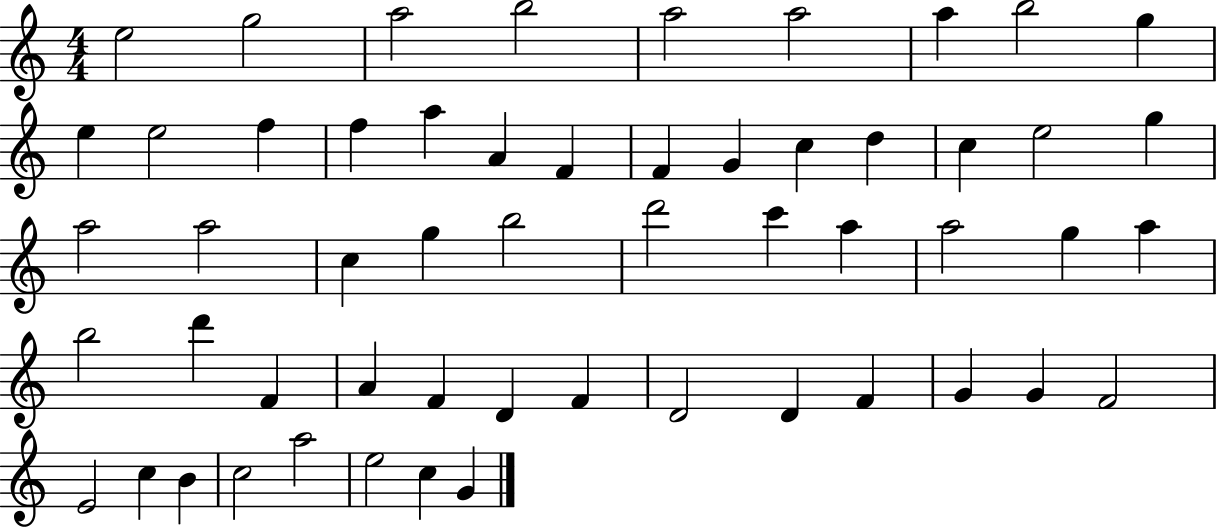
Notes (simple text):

E5/h G5/h A5/h B5/h A5/h A5/h A5/q B5/h G5/q E5/q E5/h F5/q F5/q A5/q A4/q F4/q F4/q G4/q C5/q D5/q C5/q E5/h G5/q A5/h A5/h C5/q G5/q B5/h D6/h C6/q A5/q A5/h G5/q A5/q B5/h D6/q F4/q A4/q F4/q D4/q F4/q D4/h D4/q F4/q G4/q G4/q F4/h E4/h C5/q B4/q C5/h A5/h E5/h C5/q G4/q